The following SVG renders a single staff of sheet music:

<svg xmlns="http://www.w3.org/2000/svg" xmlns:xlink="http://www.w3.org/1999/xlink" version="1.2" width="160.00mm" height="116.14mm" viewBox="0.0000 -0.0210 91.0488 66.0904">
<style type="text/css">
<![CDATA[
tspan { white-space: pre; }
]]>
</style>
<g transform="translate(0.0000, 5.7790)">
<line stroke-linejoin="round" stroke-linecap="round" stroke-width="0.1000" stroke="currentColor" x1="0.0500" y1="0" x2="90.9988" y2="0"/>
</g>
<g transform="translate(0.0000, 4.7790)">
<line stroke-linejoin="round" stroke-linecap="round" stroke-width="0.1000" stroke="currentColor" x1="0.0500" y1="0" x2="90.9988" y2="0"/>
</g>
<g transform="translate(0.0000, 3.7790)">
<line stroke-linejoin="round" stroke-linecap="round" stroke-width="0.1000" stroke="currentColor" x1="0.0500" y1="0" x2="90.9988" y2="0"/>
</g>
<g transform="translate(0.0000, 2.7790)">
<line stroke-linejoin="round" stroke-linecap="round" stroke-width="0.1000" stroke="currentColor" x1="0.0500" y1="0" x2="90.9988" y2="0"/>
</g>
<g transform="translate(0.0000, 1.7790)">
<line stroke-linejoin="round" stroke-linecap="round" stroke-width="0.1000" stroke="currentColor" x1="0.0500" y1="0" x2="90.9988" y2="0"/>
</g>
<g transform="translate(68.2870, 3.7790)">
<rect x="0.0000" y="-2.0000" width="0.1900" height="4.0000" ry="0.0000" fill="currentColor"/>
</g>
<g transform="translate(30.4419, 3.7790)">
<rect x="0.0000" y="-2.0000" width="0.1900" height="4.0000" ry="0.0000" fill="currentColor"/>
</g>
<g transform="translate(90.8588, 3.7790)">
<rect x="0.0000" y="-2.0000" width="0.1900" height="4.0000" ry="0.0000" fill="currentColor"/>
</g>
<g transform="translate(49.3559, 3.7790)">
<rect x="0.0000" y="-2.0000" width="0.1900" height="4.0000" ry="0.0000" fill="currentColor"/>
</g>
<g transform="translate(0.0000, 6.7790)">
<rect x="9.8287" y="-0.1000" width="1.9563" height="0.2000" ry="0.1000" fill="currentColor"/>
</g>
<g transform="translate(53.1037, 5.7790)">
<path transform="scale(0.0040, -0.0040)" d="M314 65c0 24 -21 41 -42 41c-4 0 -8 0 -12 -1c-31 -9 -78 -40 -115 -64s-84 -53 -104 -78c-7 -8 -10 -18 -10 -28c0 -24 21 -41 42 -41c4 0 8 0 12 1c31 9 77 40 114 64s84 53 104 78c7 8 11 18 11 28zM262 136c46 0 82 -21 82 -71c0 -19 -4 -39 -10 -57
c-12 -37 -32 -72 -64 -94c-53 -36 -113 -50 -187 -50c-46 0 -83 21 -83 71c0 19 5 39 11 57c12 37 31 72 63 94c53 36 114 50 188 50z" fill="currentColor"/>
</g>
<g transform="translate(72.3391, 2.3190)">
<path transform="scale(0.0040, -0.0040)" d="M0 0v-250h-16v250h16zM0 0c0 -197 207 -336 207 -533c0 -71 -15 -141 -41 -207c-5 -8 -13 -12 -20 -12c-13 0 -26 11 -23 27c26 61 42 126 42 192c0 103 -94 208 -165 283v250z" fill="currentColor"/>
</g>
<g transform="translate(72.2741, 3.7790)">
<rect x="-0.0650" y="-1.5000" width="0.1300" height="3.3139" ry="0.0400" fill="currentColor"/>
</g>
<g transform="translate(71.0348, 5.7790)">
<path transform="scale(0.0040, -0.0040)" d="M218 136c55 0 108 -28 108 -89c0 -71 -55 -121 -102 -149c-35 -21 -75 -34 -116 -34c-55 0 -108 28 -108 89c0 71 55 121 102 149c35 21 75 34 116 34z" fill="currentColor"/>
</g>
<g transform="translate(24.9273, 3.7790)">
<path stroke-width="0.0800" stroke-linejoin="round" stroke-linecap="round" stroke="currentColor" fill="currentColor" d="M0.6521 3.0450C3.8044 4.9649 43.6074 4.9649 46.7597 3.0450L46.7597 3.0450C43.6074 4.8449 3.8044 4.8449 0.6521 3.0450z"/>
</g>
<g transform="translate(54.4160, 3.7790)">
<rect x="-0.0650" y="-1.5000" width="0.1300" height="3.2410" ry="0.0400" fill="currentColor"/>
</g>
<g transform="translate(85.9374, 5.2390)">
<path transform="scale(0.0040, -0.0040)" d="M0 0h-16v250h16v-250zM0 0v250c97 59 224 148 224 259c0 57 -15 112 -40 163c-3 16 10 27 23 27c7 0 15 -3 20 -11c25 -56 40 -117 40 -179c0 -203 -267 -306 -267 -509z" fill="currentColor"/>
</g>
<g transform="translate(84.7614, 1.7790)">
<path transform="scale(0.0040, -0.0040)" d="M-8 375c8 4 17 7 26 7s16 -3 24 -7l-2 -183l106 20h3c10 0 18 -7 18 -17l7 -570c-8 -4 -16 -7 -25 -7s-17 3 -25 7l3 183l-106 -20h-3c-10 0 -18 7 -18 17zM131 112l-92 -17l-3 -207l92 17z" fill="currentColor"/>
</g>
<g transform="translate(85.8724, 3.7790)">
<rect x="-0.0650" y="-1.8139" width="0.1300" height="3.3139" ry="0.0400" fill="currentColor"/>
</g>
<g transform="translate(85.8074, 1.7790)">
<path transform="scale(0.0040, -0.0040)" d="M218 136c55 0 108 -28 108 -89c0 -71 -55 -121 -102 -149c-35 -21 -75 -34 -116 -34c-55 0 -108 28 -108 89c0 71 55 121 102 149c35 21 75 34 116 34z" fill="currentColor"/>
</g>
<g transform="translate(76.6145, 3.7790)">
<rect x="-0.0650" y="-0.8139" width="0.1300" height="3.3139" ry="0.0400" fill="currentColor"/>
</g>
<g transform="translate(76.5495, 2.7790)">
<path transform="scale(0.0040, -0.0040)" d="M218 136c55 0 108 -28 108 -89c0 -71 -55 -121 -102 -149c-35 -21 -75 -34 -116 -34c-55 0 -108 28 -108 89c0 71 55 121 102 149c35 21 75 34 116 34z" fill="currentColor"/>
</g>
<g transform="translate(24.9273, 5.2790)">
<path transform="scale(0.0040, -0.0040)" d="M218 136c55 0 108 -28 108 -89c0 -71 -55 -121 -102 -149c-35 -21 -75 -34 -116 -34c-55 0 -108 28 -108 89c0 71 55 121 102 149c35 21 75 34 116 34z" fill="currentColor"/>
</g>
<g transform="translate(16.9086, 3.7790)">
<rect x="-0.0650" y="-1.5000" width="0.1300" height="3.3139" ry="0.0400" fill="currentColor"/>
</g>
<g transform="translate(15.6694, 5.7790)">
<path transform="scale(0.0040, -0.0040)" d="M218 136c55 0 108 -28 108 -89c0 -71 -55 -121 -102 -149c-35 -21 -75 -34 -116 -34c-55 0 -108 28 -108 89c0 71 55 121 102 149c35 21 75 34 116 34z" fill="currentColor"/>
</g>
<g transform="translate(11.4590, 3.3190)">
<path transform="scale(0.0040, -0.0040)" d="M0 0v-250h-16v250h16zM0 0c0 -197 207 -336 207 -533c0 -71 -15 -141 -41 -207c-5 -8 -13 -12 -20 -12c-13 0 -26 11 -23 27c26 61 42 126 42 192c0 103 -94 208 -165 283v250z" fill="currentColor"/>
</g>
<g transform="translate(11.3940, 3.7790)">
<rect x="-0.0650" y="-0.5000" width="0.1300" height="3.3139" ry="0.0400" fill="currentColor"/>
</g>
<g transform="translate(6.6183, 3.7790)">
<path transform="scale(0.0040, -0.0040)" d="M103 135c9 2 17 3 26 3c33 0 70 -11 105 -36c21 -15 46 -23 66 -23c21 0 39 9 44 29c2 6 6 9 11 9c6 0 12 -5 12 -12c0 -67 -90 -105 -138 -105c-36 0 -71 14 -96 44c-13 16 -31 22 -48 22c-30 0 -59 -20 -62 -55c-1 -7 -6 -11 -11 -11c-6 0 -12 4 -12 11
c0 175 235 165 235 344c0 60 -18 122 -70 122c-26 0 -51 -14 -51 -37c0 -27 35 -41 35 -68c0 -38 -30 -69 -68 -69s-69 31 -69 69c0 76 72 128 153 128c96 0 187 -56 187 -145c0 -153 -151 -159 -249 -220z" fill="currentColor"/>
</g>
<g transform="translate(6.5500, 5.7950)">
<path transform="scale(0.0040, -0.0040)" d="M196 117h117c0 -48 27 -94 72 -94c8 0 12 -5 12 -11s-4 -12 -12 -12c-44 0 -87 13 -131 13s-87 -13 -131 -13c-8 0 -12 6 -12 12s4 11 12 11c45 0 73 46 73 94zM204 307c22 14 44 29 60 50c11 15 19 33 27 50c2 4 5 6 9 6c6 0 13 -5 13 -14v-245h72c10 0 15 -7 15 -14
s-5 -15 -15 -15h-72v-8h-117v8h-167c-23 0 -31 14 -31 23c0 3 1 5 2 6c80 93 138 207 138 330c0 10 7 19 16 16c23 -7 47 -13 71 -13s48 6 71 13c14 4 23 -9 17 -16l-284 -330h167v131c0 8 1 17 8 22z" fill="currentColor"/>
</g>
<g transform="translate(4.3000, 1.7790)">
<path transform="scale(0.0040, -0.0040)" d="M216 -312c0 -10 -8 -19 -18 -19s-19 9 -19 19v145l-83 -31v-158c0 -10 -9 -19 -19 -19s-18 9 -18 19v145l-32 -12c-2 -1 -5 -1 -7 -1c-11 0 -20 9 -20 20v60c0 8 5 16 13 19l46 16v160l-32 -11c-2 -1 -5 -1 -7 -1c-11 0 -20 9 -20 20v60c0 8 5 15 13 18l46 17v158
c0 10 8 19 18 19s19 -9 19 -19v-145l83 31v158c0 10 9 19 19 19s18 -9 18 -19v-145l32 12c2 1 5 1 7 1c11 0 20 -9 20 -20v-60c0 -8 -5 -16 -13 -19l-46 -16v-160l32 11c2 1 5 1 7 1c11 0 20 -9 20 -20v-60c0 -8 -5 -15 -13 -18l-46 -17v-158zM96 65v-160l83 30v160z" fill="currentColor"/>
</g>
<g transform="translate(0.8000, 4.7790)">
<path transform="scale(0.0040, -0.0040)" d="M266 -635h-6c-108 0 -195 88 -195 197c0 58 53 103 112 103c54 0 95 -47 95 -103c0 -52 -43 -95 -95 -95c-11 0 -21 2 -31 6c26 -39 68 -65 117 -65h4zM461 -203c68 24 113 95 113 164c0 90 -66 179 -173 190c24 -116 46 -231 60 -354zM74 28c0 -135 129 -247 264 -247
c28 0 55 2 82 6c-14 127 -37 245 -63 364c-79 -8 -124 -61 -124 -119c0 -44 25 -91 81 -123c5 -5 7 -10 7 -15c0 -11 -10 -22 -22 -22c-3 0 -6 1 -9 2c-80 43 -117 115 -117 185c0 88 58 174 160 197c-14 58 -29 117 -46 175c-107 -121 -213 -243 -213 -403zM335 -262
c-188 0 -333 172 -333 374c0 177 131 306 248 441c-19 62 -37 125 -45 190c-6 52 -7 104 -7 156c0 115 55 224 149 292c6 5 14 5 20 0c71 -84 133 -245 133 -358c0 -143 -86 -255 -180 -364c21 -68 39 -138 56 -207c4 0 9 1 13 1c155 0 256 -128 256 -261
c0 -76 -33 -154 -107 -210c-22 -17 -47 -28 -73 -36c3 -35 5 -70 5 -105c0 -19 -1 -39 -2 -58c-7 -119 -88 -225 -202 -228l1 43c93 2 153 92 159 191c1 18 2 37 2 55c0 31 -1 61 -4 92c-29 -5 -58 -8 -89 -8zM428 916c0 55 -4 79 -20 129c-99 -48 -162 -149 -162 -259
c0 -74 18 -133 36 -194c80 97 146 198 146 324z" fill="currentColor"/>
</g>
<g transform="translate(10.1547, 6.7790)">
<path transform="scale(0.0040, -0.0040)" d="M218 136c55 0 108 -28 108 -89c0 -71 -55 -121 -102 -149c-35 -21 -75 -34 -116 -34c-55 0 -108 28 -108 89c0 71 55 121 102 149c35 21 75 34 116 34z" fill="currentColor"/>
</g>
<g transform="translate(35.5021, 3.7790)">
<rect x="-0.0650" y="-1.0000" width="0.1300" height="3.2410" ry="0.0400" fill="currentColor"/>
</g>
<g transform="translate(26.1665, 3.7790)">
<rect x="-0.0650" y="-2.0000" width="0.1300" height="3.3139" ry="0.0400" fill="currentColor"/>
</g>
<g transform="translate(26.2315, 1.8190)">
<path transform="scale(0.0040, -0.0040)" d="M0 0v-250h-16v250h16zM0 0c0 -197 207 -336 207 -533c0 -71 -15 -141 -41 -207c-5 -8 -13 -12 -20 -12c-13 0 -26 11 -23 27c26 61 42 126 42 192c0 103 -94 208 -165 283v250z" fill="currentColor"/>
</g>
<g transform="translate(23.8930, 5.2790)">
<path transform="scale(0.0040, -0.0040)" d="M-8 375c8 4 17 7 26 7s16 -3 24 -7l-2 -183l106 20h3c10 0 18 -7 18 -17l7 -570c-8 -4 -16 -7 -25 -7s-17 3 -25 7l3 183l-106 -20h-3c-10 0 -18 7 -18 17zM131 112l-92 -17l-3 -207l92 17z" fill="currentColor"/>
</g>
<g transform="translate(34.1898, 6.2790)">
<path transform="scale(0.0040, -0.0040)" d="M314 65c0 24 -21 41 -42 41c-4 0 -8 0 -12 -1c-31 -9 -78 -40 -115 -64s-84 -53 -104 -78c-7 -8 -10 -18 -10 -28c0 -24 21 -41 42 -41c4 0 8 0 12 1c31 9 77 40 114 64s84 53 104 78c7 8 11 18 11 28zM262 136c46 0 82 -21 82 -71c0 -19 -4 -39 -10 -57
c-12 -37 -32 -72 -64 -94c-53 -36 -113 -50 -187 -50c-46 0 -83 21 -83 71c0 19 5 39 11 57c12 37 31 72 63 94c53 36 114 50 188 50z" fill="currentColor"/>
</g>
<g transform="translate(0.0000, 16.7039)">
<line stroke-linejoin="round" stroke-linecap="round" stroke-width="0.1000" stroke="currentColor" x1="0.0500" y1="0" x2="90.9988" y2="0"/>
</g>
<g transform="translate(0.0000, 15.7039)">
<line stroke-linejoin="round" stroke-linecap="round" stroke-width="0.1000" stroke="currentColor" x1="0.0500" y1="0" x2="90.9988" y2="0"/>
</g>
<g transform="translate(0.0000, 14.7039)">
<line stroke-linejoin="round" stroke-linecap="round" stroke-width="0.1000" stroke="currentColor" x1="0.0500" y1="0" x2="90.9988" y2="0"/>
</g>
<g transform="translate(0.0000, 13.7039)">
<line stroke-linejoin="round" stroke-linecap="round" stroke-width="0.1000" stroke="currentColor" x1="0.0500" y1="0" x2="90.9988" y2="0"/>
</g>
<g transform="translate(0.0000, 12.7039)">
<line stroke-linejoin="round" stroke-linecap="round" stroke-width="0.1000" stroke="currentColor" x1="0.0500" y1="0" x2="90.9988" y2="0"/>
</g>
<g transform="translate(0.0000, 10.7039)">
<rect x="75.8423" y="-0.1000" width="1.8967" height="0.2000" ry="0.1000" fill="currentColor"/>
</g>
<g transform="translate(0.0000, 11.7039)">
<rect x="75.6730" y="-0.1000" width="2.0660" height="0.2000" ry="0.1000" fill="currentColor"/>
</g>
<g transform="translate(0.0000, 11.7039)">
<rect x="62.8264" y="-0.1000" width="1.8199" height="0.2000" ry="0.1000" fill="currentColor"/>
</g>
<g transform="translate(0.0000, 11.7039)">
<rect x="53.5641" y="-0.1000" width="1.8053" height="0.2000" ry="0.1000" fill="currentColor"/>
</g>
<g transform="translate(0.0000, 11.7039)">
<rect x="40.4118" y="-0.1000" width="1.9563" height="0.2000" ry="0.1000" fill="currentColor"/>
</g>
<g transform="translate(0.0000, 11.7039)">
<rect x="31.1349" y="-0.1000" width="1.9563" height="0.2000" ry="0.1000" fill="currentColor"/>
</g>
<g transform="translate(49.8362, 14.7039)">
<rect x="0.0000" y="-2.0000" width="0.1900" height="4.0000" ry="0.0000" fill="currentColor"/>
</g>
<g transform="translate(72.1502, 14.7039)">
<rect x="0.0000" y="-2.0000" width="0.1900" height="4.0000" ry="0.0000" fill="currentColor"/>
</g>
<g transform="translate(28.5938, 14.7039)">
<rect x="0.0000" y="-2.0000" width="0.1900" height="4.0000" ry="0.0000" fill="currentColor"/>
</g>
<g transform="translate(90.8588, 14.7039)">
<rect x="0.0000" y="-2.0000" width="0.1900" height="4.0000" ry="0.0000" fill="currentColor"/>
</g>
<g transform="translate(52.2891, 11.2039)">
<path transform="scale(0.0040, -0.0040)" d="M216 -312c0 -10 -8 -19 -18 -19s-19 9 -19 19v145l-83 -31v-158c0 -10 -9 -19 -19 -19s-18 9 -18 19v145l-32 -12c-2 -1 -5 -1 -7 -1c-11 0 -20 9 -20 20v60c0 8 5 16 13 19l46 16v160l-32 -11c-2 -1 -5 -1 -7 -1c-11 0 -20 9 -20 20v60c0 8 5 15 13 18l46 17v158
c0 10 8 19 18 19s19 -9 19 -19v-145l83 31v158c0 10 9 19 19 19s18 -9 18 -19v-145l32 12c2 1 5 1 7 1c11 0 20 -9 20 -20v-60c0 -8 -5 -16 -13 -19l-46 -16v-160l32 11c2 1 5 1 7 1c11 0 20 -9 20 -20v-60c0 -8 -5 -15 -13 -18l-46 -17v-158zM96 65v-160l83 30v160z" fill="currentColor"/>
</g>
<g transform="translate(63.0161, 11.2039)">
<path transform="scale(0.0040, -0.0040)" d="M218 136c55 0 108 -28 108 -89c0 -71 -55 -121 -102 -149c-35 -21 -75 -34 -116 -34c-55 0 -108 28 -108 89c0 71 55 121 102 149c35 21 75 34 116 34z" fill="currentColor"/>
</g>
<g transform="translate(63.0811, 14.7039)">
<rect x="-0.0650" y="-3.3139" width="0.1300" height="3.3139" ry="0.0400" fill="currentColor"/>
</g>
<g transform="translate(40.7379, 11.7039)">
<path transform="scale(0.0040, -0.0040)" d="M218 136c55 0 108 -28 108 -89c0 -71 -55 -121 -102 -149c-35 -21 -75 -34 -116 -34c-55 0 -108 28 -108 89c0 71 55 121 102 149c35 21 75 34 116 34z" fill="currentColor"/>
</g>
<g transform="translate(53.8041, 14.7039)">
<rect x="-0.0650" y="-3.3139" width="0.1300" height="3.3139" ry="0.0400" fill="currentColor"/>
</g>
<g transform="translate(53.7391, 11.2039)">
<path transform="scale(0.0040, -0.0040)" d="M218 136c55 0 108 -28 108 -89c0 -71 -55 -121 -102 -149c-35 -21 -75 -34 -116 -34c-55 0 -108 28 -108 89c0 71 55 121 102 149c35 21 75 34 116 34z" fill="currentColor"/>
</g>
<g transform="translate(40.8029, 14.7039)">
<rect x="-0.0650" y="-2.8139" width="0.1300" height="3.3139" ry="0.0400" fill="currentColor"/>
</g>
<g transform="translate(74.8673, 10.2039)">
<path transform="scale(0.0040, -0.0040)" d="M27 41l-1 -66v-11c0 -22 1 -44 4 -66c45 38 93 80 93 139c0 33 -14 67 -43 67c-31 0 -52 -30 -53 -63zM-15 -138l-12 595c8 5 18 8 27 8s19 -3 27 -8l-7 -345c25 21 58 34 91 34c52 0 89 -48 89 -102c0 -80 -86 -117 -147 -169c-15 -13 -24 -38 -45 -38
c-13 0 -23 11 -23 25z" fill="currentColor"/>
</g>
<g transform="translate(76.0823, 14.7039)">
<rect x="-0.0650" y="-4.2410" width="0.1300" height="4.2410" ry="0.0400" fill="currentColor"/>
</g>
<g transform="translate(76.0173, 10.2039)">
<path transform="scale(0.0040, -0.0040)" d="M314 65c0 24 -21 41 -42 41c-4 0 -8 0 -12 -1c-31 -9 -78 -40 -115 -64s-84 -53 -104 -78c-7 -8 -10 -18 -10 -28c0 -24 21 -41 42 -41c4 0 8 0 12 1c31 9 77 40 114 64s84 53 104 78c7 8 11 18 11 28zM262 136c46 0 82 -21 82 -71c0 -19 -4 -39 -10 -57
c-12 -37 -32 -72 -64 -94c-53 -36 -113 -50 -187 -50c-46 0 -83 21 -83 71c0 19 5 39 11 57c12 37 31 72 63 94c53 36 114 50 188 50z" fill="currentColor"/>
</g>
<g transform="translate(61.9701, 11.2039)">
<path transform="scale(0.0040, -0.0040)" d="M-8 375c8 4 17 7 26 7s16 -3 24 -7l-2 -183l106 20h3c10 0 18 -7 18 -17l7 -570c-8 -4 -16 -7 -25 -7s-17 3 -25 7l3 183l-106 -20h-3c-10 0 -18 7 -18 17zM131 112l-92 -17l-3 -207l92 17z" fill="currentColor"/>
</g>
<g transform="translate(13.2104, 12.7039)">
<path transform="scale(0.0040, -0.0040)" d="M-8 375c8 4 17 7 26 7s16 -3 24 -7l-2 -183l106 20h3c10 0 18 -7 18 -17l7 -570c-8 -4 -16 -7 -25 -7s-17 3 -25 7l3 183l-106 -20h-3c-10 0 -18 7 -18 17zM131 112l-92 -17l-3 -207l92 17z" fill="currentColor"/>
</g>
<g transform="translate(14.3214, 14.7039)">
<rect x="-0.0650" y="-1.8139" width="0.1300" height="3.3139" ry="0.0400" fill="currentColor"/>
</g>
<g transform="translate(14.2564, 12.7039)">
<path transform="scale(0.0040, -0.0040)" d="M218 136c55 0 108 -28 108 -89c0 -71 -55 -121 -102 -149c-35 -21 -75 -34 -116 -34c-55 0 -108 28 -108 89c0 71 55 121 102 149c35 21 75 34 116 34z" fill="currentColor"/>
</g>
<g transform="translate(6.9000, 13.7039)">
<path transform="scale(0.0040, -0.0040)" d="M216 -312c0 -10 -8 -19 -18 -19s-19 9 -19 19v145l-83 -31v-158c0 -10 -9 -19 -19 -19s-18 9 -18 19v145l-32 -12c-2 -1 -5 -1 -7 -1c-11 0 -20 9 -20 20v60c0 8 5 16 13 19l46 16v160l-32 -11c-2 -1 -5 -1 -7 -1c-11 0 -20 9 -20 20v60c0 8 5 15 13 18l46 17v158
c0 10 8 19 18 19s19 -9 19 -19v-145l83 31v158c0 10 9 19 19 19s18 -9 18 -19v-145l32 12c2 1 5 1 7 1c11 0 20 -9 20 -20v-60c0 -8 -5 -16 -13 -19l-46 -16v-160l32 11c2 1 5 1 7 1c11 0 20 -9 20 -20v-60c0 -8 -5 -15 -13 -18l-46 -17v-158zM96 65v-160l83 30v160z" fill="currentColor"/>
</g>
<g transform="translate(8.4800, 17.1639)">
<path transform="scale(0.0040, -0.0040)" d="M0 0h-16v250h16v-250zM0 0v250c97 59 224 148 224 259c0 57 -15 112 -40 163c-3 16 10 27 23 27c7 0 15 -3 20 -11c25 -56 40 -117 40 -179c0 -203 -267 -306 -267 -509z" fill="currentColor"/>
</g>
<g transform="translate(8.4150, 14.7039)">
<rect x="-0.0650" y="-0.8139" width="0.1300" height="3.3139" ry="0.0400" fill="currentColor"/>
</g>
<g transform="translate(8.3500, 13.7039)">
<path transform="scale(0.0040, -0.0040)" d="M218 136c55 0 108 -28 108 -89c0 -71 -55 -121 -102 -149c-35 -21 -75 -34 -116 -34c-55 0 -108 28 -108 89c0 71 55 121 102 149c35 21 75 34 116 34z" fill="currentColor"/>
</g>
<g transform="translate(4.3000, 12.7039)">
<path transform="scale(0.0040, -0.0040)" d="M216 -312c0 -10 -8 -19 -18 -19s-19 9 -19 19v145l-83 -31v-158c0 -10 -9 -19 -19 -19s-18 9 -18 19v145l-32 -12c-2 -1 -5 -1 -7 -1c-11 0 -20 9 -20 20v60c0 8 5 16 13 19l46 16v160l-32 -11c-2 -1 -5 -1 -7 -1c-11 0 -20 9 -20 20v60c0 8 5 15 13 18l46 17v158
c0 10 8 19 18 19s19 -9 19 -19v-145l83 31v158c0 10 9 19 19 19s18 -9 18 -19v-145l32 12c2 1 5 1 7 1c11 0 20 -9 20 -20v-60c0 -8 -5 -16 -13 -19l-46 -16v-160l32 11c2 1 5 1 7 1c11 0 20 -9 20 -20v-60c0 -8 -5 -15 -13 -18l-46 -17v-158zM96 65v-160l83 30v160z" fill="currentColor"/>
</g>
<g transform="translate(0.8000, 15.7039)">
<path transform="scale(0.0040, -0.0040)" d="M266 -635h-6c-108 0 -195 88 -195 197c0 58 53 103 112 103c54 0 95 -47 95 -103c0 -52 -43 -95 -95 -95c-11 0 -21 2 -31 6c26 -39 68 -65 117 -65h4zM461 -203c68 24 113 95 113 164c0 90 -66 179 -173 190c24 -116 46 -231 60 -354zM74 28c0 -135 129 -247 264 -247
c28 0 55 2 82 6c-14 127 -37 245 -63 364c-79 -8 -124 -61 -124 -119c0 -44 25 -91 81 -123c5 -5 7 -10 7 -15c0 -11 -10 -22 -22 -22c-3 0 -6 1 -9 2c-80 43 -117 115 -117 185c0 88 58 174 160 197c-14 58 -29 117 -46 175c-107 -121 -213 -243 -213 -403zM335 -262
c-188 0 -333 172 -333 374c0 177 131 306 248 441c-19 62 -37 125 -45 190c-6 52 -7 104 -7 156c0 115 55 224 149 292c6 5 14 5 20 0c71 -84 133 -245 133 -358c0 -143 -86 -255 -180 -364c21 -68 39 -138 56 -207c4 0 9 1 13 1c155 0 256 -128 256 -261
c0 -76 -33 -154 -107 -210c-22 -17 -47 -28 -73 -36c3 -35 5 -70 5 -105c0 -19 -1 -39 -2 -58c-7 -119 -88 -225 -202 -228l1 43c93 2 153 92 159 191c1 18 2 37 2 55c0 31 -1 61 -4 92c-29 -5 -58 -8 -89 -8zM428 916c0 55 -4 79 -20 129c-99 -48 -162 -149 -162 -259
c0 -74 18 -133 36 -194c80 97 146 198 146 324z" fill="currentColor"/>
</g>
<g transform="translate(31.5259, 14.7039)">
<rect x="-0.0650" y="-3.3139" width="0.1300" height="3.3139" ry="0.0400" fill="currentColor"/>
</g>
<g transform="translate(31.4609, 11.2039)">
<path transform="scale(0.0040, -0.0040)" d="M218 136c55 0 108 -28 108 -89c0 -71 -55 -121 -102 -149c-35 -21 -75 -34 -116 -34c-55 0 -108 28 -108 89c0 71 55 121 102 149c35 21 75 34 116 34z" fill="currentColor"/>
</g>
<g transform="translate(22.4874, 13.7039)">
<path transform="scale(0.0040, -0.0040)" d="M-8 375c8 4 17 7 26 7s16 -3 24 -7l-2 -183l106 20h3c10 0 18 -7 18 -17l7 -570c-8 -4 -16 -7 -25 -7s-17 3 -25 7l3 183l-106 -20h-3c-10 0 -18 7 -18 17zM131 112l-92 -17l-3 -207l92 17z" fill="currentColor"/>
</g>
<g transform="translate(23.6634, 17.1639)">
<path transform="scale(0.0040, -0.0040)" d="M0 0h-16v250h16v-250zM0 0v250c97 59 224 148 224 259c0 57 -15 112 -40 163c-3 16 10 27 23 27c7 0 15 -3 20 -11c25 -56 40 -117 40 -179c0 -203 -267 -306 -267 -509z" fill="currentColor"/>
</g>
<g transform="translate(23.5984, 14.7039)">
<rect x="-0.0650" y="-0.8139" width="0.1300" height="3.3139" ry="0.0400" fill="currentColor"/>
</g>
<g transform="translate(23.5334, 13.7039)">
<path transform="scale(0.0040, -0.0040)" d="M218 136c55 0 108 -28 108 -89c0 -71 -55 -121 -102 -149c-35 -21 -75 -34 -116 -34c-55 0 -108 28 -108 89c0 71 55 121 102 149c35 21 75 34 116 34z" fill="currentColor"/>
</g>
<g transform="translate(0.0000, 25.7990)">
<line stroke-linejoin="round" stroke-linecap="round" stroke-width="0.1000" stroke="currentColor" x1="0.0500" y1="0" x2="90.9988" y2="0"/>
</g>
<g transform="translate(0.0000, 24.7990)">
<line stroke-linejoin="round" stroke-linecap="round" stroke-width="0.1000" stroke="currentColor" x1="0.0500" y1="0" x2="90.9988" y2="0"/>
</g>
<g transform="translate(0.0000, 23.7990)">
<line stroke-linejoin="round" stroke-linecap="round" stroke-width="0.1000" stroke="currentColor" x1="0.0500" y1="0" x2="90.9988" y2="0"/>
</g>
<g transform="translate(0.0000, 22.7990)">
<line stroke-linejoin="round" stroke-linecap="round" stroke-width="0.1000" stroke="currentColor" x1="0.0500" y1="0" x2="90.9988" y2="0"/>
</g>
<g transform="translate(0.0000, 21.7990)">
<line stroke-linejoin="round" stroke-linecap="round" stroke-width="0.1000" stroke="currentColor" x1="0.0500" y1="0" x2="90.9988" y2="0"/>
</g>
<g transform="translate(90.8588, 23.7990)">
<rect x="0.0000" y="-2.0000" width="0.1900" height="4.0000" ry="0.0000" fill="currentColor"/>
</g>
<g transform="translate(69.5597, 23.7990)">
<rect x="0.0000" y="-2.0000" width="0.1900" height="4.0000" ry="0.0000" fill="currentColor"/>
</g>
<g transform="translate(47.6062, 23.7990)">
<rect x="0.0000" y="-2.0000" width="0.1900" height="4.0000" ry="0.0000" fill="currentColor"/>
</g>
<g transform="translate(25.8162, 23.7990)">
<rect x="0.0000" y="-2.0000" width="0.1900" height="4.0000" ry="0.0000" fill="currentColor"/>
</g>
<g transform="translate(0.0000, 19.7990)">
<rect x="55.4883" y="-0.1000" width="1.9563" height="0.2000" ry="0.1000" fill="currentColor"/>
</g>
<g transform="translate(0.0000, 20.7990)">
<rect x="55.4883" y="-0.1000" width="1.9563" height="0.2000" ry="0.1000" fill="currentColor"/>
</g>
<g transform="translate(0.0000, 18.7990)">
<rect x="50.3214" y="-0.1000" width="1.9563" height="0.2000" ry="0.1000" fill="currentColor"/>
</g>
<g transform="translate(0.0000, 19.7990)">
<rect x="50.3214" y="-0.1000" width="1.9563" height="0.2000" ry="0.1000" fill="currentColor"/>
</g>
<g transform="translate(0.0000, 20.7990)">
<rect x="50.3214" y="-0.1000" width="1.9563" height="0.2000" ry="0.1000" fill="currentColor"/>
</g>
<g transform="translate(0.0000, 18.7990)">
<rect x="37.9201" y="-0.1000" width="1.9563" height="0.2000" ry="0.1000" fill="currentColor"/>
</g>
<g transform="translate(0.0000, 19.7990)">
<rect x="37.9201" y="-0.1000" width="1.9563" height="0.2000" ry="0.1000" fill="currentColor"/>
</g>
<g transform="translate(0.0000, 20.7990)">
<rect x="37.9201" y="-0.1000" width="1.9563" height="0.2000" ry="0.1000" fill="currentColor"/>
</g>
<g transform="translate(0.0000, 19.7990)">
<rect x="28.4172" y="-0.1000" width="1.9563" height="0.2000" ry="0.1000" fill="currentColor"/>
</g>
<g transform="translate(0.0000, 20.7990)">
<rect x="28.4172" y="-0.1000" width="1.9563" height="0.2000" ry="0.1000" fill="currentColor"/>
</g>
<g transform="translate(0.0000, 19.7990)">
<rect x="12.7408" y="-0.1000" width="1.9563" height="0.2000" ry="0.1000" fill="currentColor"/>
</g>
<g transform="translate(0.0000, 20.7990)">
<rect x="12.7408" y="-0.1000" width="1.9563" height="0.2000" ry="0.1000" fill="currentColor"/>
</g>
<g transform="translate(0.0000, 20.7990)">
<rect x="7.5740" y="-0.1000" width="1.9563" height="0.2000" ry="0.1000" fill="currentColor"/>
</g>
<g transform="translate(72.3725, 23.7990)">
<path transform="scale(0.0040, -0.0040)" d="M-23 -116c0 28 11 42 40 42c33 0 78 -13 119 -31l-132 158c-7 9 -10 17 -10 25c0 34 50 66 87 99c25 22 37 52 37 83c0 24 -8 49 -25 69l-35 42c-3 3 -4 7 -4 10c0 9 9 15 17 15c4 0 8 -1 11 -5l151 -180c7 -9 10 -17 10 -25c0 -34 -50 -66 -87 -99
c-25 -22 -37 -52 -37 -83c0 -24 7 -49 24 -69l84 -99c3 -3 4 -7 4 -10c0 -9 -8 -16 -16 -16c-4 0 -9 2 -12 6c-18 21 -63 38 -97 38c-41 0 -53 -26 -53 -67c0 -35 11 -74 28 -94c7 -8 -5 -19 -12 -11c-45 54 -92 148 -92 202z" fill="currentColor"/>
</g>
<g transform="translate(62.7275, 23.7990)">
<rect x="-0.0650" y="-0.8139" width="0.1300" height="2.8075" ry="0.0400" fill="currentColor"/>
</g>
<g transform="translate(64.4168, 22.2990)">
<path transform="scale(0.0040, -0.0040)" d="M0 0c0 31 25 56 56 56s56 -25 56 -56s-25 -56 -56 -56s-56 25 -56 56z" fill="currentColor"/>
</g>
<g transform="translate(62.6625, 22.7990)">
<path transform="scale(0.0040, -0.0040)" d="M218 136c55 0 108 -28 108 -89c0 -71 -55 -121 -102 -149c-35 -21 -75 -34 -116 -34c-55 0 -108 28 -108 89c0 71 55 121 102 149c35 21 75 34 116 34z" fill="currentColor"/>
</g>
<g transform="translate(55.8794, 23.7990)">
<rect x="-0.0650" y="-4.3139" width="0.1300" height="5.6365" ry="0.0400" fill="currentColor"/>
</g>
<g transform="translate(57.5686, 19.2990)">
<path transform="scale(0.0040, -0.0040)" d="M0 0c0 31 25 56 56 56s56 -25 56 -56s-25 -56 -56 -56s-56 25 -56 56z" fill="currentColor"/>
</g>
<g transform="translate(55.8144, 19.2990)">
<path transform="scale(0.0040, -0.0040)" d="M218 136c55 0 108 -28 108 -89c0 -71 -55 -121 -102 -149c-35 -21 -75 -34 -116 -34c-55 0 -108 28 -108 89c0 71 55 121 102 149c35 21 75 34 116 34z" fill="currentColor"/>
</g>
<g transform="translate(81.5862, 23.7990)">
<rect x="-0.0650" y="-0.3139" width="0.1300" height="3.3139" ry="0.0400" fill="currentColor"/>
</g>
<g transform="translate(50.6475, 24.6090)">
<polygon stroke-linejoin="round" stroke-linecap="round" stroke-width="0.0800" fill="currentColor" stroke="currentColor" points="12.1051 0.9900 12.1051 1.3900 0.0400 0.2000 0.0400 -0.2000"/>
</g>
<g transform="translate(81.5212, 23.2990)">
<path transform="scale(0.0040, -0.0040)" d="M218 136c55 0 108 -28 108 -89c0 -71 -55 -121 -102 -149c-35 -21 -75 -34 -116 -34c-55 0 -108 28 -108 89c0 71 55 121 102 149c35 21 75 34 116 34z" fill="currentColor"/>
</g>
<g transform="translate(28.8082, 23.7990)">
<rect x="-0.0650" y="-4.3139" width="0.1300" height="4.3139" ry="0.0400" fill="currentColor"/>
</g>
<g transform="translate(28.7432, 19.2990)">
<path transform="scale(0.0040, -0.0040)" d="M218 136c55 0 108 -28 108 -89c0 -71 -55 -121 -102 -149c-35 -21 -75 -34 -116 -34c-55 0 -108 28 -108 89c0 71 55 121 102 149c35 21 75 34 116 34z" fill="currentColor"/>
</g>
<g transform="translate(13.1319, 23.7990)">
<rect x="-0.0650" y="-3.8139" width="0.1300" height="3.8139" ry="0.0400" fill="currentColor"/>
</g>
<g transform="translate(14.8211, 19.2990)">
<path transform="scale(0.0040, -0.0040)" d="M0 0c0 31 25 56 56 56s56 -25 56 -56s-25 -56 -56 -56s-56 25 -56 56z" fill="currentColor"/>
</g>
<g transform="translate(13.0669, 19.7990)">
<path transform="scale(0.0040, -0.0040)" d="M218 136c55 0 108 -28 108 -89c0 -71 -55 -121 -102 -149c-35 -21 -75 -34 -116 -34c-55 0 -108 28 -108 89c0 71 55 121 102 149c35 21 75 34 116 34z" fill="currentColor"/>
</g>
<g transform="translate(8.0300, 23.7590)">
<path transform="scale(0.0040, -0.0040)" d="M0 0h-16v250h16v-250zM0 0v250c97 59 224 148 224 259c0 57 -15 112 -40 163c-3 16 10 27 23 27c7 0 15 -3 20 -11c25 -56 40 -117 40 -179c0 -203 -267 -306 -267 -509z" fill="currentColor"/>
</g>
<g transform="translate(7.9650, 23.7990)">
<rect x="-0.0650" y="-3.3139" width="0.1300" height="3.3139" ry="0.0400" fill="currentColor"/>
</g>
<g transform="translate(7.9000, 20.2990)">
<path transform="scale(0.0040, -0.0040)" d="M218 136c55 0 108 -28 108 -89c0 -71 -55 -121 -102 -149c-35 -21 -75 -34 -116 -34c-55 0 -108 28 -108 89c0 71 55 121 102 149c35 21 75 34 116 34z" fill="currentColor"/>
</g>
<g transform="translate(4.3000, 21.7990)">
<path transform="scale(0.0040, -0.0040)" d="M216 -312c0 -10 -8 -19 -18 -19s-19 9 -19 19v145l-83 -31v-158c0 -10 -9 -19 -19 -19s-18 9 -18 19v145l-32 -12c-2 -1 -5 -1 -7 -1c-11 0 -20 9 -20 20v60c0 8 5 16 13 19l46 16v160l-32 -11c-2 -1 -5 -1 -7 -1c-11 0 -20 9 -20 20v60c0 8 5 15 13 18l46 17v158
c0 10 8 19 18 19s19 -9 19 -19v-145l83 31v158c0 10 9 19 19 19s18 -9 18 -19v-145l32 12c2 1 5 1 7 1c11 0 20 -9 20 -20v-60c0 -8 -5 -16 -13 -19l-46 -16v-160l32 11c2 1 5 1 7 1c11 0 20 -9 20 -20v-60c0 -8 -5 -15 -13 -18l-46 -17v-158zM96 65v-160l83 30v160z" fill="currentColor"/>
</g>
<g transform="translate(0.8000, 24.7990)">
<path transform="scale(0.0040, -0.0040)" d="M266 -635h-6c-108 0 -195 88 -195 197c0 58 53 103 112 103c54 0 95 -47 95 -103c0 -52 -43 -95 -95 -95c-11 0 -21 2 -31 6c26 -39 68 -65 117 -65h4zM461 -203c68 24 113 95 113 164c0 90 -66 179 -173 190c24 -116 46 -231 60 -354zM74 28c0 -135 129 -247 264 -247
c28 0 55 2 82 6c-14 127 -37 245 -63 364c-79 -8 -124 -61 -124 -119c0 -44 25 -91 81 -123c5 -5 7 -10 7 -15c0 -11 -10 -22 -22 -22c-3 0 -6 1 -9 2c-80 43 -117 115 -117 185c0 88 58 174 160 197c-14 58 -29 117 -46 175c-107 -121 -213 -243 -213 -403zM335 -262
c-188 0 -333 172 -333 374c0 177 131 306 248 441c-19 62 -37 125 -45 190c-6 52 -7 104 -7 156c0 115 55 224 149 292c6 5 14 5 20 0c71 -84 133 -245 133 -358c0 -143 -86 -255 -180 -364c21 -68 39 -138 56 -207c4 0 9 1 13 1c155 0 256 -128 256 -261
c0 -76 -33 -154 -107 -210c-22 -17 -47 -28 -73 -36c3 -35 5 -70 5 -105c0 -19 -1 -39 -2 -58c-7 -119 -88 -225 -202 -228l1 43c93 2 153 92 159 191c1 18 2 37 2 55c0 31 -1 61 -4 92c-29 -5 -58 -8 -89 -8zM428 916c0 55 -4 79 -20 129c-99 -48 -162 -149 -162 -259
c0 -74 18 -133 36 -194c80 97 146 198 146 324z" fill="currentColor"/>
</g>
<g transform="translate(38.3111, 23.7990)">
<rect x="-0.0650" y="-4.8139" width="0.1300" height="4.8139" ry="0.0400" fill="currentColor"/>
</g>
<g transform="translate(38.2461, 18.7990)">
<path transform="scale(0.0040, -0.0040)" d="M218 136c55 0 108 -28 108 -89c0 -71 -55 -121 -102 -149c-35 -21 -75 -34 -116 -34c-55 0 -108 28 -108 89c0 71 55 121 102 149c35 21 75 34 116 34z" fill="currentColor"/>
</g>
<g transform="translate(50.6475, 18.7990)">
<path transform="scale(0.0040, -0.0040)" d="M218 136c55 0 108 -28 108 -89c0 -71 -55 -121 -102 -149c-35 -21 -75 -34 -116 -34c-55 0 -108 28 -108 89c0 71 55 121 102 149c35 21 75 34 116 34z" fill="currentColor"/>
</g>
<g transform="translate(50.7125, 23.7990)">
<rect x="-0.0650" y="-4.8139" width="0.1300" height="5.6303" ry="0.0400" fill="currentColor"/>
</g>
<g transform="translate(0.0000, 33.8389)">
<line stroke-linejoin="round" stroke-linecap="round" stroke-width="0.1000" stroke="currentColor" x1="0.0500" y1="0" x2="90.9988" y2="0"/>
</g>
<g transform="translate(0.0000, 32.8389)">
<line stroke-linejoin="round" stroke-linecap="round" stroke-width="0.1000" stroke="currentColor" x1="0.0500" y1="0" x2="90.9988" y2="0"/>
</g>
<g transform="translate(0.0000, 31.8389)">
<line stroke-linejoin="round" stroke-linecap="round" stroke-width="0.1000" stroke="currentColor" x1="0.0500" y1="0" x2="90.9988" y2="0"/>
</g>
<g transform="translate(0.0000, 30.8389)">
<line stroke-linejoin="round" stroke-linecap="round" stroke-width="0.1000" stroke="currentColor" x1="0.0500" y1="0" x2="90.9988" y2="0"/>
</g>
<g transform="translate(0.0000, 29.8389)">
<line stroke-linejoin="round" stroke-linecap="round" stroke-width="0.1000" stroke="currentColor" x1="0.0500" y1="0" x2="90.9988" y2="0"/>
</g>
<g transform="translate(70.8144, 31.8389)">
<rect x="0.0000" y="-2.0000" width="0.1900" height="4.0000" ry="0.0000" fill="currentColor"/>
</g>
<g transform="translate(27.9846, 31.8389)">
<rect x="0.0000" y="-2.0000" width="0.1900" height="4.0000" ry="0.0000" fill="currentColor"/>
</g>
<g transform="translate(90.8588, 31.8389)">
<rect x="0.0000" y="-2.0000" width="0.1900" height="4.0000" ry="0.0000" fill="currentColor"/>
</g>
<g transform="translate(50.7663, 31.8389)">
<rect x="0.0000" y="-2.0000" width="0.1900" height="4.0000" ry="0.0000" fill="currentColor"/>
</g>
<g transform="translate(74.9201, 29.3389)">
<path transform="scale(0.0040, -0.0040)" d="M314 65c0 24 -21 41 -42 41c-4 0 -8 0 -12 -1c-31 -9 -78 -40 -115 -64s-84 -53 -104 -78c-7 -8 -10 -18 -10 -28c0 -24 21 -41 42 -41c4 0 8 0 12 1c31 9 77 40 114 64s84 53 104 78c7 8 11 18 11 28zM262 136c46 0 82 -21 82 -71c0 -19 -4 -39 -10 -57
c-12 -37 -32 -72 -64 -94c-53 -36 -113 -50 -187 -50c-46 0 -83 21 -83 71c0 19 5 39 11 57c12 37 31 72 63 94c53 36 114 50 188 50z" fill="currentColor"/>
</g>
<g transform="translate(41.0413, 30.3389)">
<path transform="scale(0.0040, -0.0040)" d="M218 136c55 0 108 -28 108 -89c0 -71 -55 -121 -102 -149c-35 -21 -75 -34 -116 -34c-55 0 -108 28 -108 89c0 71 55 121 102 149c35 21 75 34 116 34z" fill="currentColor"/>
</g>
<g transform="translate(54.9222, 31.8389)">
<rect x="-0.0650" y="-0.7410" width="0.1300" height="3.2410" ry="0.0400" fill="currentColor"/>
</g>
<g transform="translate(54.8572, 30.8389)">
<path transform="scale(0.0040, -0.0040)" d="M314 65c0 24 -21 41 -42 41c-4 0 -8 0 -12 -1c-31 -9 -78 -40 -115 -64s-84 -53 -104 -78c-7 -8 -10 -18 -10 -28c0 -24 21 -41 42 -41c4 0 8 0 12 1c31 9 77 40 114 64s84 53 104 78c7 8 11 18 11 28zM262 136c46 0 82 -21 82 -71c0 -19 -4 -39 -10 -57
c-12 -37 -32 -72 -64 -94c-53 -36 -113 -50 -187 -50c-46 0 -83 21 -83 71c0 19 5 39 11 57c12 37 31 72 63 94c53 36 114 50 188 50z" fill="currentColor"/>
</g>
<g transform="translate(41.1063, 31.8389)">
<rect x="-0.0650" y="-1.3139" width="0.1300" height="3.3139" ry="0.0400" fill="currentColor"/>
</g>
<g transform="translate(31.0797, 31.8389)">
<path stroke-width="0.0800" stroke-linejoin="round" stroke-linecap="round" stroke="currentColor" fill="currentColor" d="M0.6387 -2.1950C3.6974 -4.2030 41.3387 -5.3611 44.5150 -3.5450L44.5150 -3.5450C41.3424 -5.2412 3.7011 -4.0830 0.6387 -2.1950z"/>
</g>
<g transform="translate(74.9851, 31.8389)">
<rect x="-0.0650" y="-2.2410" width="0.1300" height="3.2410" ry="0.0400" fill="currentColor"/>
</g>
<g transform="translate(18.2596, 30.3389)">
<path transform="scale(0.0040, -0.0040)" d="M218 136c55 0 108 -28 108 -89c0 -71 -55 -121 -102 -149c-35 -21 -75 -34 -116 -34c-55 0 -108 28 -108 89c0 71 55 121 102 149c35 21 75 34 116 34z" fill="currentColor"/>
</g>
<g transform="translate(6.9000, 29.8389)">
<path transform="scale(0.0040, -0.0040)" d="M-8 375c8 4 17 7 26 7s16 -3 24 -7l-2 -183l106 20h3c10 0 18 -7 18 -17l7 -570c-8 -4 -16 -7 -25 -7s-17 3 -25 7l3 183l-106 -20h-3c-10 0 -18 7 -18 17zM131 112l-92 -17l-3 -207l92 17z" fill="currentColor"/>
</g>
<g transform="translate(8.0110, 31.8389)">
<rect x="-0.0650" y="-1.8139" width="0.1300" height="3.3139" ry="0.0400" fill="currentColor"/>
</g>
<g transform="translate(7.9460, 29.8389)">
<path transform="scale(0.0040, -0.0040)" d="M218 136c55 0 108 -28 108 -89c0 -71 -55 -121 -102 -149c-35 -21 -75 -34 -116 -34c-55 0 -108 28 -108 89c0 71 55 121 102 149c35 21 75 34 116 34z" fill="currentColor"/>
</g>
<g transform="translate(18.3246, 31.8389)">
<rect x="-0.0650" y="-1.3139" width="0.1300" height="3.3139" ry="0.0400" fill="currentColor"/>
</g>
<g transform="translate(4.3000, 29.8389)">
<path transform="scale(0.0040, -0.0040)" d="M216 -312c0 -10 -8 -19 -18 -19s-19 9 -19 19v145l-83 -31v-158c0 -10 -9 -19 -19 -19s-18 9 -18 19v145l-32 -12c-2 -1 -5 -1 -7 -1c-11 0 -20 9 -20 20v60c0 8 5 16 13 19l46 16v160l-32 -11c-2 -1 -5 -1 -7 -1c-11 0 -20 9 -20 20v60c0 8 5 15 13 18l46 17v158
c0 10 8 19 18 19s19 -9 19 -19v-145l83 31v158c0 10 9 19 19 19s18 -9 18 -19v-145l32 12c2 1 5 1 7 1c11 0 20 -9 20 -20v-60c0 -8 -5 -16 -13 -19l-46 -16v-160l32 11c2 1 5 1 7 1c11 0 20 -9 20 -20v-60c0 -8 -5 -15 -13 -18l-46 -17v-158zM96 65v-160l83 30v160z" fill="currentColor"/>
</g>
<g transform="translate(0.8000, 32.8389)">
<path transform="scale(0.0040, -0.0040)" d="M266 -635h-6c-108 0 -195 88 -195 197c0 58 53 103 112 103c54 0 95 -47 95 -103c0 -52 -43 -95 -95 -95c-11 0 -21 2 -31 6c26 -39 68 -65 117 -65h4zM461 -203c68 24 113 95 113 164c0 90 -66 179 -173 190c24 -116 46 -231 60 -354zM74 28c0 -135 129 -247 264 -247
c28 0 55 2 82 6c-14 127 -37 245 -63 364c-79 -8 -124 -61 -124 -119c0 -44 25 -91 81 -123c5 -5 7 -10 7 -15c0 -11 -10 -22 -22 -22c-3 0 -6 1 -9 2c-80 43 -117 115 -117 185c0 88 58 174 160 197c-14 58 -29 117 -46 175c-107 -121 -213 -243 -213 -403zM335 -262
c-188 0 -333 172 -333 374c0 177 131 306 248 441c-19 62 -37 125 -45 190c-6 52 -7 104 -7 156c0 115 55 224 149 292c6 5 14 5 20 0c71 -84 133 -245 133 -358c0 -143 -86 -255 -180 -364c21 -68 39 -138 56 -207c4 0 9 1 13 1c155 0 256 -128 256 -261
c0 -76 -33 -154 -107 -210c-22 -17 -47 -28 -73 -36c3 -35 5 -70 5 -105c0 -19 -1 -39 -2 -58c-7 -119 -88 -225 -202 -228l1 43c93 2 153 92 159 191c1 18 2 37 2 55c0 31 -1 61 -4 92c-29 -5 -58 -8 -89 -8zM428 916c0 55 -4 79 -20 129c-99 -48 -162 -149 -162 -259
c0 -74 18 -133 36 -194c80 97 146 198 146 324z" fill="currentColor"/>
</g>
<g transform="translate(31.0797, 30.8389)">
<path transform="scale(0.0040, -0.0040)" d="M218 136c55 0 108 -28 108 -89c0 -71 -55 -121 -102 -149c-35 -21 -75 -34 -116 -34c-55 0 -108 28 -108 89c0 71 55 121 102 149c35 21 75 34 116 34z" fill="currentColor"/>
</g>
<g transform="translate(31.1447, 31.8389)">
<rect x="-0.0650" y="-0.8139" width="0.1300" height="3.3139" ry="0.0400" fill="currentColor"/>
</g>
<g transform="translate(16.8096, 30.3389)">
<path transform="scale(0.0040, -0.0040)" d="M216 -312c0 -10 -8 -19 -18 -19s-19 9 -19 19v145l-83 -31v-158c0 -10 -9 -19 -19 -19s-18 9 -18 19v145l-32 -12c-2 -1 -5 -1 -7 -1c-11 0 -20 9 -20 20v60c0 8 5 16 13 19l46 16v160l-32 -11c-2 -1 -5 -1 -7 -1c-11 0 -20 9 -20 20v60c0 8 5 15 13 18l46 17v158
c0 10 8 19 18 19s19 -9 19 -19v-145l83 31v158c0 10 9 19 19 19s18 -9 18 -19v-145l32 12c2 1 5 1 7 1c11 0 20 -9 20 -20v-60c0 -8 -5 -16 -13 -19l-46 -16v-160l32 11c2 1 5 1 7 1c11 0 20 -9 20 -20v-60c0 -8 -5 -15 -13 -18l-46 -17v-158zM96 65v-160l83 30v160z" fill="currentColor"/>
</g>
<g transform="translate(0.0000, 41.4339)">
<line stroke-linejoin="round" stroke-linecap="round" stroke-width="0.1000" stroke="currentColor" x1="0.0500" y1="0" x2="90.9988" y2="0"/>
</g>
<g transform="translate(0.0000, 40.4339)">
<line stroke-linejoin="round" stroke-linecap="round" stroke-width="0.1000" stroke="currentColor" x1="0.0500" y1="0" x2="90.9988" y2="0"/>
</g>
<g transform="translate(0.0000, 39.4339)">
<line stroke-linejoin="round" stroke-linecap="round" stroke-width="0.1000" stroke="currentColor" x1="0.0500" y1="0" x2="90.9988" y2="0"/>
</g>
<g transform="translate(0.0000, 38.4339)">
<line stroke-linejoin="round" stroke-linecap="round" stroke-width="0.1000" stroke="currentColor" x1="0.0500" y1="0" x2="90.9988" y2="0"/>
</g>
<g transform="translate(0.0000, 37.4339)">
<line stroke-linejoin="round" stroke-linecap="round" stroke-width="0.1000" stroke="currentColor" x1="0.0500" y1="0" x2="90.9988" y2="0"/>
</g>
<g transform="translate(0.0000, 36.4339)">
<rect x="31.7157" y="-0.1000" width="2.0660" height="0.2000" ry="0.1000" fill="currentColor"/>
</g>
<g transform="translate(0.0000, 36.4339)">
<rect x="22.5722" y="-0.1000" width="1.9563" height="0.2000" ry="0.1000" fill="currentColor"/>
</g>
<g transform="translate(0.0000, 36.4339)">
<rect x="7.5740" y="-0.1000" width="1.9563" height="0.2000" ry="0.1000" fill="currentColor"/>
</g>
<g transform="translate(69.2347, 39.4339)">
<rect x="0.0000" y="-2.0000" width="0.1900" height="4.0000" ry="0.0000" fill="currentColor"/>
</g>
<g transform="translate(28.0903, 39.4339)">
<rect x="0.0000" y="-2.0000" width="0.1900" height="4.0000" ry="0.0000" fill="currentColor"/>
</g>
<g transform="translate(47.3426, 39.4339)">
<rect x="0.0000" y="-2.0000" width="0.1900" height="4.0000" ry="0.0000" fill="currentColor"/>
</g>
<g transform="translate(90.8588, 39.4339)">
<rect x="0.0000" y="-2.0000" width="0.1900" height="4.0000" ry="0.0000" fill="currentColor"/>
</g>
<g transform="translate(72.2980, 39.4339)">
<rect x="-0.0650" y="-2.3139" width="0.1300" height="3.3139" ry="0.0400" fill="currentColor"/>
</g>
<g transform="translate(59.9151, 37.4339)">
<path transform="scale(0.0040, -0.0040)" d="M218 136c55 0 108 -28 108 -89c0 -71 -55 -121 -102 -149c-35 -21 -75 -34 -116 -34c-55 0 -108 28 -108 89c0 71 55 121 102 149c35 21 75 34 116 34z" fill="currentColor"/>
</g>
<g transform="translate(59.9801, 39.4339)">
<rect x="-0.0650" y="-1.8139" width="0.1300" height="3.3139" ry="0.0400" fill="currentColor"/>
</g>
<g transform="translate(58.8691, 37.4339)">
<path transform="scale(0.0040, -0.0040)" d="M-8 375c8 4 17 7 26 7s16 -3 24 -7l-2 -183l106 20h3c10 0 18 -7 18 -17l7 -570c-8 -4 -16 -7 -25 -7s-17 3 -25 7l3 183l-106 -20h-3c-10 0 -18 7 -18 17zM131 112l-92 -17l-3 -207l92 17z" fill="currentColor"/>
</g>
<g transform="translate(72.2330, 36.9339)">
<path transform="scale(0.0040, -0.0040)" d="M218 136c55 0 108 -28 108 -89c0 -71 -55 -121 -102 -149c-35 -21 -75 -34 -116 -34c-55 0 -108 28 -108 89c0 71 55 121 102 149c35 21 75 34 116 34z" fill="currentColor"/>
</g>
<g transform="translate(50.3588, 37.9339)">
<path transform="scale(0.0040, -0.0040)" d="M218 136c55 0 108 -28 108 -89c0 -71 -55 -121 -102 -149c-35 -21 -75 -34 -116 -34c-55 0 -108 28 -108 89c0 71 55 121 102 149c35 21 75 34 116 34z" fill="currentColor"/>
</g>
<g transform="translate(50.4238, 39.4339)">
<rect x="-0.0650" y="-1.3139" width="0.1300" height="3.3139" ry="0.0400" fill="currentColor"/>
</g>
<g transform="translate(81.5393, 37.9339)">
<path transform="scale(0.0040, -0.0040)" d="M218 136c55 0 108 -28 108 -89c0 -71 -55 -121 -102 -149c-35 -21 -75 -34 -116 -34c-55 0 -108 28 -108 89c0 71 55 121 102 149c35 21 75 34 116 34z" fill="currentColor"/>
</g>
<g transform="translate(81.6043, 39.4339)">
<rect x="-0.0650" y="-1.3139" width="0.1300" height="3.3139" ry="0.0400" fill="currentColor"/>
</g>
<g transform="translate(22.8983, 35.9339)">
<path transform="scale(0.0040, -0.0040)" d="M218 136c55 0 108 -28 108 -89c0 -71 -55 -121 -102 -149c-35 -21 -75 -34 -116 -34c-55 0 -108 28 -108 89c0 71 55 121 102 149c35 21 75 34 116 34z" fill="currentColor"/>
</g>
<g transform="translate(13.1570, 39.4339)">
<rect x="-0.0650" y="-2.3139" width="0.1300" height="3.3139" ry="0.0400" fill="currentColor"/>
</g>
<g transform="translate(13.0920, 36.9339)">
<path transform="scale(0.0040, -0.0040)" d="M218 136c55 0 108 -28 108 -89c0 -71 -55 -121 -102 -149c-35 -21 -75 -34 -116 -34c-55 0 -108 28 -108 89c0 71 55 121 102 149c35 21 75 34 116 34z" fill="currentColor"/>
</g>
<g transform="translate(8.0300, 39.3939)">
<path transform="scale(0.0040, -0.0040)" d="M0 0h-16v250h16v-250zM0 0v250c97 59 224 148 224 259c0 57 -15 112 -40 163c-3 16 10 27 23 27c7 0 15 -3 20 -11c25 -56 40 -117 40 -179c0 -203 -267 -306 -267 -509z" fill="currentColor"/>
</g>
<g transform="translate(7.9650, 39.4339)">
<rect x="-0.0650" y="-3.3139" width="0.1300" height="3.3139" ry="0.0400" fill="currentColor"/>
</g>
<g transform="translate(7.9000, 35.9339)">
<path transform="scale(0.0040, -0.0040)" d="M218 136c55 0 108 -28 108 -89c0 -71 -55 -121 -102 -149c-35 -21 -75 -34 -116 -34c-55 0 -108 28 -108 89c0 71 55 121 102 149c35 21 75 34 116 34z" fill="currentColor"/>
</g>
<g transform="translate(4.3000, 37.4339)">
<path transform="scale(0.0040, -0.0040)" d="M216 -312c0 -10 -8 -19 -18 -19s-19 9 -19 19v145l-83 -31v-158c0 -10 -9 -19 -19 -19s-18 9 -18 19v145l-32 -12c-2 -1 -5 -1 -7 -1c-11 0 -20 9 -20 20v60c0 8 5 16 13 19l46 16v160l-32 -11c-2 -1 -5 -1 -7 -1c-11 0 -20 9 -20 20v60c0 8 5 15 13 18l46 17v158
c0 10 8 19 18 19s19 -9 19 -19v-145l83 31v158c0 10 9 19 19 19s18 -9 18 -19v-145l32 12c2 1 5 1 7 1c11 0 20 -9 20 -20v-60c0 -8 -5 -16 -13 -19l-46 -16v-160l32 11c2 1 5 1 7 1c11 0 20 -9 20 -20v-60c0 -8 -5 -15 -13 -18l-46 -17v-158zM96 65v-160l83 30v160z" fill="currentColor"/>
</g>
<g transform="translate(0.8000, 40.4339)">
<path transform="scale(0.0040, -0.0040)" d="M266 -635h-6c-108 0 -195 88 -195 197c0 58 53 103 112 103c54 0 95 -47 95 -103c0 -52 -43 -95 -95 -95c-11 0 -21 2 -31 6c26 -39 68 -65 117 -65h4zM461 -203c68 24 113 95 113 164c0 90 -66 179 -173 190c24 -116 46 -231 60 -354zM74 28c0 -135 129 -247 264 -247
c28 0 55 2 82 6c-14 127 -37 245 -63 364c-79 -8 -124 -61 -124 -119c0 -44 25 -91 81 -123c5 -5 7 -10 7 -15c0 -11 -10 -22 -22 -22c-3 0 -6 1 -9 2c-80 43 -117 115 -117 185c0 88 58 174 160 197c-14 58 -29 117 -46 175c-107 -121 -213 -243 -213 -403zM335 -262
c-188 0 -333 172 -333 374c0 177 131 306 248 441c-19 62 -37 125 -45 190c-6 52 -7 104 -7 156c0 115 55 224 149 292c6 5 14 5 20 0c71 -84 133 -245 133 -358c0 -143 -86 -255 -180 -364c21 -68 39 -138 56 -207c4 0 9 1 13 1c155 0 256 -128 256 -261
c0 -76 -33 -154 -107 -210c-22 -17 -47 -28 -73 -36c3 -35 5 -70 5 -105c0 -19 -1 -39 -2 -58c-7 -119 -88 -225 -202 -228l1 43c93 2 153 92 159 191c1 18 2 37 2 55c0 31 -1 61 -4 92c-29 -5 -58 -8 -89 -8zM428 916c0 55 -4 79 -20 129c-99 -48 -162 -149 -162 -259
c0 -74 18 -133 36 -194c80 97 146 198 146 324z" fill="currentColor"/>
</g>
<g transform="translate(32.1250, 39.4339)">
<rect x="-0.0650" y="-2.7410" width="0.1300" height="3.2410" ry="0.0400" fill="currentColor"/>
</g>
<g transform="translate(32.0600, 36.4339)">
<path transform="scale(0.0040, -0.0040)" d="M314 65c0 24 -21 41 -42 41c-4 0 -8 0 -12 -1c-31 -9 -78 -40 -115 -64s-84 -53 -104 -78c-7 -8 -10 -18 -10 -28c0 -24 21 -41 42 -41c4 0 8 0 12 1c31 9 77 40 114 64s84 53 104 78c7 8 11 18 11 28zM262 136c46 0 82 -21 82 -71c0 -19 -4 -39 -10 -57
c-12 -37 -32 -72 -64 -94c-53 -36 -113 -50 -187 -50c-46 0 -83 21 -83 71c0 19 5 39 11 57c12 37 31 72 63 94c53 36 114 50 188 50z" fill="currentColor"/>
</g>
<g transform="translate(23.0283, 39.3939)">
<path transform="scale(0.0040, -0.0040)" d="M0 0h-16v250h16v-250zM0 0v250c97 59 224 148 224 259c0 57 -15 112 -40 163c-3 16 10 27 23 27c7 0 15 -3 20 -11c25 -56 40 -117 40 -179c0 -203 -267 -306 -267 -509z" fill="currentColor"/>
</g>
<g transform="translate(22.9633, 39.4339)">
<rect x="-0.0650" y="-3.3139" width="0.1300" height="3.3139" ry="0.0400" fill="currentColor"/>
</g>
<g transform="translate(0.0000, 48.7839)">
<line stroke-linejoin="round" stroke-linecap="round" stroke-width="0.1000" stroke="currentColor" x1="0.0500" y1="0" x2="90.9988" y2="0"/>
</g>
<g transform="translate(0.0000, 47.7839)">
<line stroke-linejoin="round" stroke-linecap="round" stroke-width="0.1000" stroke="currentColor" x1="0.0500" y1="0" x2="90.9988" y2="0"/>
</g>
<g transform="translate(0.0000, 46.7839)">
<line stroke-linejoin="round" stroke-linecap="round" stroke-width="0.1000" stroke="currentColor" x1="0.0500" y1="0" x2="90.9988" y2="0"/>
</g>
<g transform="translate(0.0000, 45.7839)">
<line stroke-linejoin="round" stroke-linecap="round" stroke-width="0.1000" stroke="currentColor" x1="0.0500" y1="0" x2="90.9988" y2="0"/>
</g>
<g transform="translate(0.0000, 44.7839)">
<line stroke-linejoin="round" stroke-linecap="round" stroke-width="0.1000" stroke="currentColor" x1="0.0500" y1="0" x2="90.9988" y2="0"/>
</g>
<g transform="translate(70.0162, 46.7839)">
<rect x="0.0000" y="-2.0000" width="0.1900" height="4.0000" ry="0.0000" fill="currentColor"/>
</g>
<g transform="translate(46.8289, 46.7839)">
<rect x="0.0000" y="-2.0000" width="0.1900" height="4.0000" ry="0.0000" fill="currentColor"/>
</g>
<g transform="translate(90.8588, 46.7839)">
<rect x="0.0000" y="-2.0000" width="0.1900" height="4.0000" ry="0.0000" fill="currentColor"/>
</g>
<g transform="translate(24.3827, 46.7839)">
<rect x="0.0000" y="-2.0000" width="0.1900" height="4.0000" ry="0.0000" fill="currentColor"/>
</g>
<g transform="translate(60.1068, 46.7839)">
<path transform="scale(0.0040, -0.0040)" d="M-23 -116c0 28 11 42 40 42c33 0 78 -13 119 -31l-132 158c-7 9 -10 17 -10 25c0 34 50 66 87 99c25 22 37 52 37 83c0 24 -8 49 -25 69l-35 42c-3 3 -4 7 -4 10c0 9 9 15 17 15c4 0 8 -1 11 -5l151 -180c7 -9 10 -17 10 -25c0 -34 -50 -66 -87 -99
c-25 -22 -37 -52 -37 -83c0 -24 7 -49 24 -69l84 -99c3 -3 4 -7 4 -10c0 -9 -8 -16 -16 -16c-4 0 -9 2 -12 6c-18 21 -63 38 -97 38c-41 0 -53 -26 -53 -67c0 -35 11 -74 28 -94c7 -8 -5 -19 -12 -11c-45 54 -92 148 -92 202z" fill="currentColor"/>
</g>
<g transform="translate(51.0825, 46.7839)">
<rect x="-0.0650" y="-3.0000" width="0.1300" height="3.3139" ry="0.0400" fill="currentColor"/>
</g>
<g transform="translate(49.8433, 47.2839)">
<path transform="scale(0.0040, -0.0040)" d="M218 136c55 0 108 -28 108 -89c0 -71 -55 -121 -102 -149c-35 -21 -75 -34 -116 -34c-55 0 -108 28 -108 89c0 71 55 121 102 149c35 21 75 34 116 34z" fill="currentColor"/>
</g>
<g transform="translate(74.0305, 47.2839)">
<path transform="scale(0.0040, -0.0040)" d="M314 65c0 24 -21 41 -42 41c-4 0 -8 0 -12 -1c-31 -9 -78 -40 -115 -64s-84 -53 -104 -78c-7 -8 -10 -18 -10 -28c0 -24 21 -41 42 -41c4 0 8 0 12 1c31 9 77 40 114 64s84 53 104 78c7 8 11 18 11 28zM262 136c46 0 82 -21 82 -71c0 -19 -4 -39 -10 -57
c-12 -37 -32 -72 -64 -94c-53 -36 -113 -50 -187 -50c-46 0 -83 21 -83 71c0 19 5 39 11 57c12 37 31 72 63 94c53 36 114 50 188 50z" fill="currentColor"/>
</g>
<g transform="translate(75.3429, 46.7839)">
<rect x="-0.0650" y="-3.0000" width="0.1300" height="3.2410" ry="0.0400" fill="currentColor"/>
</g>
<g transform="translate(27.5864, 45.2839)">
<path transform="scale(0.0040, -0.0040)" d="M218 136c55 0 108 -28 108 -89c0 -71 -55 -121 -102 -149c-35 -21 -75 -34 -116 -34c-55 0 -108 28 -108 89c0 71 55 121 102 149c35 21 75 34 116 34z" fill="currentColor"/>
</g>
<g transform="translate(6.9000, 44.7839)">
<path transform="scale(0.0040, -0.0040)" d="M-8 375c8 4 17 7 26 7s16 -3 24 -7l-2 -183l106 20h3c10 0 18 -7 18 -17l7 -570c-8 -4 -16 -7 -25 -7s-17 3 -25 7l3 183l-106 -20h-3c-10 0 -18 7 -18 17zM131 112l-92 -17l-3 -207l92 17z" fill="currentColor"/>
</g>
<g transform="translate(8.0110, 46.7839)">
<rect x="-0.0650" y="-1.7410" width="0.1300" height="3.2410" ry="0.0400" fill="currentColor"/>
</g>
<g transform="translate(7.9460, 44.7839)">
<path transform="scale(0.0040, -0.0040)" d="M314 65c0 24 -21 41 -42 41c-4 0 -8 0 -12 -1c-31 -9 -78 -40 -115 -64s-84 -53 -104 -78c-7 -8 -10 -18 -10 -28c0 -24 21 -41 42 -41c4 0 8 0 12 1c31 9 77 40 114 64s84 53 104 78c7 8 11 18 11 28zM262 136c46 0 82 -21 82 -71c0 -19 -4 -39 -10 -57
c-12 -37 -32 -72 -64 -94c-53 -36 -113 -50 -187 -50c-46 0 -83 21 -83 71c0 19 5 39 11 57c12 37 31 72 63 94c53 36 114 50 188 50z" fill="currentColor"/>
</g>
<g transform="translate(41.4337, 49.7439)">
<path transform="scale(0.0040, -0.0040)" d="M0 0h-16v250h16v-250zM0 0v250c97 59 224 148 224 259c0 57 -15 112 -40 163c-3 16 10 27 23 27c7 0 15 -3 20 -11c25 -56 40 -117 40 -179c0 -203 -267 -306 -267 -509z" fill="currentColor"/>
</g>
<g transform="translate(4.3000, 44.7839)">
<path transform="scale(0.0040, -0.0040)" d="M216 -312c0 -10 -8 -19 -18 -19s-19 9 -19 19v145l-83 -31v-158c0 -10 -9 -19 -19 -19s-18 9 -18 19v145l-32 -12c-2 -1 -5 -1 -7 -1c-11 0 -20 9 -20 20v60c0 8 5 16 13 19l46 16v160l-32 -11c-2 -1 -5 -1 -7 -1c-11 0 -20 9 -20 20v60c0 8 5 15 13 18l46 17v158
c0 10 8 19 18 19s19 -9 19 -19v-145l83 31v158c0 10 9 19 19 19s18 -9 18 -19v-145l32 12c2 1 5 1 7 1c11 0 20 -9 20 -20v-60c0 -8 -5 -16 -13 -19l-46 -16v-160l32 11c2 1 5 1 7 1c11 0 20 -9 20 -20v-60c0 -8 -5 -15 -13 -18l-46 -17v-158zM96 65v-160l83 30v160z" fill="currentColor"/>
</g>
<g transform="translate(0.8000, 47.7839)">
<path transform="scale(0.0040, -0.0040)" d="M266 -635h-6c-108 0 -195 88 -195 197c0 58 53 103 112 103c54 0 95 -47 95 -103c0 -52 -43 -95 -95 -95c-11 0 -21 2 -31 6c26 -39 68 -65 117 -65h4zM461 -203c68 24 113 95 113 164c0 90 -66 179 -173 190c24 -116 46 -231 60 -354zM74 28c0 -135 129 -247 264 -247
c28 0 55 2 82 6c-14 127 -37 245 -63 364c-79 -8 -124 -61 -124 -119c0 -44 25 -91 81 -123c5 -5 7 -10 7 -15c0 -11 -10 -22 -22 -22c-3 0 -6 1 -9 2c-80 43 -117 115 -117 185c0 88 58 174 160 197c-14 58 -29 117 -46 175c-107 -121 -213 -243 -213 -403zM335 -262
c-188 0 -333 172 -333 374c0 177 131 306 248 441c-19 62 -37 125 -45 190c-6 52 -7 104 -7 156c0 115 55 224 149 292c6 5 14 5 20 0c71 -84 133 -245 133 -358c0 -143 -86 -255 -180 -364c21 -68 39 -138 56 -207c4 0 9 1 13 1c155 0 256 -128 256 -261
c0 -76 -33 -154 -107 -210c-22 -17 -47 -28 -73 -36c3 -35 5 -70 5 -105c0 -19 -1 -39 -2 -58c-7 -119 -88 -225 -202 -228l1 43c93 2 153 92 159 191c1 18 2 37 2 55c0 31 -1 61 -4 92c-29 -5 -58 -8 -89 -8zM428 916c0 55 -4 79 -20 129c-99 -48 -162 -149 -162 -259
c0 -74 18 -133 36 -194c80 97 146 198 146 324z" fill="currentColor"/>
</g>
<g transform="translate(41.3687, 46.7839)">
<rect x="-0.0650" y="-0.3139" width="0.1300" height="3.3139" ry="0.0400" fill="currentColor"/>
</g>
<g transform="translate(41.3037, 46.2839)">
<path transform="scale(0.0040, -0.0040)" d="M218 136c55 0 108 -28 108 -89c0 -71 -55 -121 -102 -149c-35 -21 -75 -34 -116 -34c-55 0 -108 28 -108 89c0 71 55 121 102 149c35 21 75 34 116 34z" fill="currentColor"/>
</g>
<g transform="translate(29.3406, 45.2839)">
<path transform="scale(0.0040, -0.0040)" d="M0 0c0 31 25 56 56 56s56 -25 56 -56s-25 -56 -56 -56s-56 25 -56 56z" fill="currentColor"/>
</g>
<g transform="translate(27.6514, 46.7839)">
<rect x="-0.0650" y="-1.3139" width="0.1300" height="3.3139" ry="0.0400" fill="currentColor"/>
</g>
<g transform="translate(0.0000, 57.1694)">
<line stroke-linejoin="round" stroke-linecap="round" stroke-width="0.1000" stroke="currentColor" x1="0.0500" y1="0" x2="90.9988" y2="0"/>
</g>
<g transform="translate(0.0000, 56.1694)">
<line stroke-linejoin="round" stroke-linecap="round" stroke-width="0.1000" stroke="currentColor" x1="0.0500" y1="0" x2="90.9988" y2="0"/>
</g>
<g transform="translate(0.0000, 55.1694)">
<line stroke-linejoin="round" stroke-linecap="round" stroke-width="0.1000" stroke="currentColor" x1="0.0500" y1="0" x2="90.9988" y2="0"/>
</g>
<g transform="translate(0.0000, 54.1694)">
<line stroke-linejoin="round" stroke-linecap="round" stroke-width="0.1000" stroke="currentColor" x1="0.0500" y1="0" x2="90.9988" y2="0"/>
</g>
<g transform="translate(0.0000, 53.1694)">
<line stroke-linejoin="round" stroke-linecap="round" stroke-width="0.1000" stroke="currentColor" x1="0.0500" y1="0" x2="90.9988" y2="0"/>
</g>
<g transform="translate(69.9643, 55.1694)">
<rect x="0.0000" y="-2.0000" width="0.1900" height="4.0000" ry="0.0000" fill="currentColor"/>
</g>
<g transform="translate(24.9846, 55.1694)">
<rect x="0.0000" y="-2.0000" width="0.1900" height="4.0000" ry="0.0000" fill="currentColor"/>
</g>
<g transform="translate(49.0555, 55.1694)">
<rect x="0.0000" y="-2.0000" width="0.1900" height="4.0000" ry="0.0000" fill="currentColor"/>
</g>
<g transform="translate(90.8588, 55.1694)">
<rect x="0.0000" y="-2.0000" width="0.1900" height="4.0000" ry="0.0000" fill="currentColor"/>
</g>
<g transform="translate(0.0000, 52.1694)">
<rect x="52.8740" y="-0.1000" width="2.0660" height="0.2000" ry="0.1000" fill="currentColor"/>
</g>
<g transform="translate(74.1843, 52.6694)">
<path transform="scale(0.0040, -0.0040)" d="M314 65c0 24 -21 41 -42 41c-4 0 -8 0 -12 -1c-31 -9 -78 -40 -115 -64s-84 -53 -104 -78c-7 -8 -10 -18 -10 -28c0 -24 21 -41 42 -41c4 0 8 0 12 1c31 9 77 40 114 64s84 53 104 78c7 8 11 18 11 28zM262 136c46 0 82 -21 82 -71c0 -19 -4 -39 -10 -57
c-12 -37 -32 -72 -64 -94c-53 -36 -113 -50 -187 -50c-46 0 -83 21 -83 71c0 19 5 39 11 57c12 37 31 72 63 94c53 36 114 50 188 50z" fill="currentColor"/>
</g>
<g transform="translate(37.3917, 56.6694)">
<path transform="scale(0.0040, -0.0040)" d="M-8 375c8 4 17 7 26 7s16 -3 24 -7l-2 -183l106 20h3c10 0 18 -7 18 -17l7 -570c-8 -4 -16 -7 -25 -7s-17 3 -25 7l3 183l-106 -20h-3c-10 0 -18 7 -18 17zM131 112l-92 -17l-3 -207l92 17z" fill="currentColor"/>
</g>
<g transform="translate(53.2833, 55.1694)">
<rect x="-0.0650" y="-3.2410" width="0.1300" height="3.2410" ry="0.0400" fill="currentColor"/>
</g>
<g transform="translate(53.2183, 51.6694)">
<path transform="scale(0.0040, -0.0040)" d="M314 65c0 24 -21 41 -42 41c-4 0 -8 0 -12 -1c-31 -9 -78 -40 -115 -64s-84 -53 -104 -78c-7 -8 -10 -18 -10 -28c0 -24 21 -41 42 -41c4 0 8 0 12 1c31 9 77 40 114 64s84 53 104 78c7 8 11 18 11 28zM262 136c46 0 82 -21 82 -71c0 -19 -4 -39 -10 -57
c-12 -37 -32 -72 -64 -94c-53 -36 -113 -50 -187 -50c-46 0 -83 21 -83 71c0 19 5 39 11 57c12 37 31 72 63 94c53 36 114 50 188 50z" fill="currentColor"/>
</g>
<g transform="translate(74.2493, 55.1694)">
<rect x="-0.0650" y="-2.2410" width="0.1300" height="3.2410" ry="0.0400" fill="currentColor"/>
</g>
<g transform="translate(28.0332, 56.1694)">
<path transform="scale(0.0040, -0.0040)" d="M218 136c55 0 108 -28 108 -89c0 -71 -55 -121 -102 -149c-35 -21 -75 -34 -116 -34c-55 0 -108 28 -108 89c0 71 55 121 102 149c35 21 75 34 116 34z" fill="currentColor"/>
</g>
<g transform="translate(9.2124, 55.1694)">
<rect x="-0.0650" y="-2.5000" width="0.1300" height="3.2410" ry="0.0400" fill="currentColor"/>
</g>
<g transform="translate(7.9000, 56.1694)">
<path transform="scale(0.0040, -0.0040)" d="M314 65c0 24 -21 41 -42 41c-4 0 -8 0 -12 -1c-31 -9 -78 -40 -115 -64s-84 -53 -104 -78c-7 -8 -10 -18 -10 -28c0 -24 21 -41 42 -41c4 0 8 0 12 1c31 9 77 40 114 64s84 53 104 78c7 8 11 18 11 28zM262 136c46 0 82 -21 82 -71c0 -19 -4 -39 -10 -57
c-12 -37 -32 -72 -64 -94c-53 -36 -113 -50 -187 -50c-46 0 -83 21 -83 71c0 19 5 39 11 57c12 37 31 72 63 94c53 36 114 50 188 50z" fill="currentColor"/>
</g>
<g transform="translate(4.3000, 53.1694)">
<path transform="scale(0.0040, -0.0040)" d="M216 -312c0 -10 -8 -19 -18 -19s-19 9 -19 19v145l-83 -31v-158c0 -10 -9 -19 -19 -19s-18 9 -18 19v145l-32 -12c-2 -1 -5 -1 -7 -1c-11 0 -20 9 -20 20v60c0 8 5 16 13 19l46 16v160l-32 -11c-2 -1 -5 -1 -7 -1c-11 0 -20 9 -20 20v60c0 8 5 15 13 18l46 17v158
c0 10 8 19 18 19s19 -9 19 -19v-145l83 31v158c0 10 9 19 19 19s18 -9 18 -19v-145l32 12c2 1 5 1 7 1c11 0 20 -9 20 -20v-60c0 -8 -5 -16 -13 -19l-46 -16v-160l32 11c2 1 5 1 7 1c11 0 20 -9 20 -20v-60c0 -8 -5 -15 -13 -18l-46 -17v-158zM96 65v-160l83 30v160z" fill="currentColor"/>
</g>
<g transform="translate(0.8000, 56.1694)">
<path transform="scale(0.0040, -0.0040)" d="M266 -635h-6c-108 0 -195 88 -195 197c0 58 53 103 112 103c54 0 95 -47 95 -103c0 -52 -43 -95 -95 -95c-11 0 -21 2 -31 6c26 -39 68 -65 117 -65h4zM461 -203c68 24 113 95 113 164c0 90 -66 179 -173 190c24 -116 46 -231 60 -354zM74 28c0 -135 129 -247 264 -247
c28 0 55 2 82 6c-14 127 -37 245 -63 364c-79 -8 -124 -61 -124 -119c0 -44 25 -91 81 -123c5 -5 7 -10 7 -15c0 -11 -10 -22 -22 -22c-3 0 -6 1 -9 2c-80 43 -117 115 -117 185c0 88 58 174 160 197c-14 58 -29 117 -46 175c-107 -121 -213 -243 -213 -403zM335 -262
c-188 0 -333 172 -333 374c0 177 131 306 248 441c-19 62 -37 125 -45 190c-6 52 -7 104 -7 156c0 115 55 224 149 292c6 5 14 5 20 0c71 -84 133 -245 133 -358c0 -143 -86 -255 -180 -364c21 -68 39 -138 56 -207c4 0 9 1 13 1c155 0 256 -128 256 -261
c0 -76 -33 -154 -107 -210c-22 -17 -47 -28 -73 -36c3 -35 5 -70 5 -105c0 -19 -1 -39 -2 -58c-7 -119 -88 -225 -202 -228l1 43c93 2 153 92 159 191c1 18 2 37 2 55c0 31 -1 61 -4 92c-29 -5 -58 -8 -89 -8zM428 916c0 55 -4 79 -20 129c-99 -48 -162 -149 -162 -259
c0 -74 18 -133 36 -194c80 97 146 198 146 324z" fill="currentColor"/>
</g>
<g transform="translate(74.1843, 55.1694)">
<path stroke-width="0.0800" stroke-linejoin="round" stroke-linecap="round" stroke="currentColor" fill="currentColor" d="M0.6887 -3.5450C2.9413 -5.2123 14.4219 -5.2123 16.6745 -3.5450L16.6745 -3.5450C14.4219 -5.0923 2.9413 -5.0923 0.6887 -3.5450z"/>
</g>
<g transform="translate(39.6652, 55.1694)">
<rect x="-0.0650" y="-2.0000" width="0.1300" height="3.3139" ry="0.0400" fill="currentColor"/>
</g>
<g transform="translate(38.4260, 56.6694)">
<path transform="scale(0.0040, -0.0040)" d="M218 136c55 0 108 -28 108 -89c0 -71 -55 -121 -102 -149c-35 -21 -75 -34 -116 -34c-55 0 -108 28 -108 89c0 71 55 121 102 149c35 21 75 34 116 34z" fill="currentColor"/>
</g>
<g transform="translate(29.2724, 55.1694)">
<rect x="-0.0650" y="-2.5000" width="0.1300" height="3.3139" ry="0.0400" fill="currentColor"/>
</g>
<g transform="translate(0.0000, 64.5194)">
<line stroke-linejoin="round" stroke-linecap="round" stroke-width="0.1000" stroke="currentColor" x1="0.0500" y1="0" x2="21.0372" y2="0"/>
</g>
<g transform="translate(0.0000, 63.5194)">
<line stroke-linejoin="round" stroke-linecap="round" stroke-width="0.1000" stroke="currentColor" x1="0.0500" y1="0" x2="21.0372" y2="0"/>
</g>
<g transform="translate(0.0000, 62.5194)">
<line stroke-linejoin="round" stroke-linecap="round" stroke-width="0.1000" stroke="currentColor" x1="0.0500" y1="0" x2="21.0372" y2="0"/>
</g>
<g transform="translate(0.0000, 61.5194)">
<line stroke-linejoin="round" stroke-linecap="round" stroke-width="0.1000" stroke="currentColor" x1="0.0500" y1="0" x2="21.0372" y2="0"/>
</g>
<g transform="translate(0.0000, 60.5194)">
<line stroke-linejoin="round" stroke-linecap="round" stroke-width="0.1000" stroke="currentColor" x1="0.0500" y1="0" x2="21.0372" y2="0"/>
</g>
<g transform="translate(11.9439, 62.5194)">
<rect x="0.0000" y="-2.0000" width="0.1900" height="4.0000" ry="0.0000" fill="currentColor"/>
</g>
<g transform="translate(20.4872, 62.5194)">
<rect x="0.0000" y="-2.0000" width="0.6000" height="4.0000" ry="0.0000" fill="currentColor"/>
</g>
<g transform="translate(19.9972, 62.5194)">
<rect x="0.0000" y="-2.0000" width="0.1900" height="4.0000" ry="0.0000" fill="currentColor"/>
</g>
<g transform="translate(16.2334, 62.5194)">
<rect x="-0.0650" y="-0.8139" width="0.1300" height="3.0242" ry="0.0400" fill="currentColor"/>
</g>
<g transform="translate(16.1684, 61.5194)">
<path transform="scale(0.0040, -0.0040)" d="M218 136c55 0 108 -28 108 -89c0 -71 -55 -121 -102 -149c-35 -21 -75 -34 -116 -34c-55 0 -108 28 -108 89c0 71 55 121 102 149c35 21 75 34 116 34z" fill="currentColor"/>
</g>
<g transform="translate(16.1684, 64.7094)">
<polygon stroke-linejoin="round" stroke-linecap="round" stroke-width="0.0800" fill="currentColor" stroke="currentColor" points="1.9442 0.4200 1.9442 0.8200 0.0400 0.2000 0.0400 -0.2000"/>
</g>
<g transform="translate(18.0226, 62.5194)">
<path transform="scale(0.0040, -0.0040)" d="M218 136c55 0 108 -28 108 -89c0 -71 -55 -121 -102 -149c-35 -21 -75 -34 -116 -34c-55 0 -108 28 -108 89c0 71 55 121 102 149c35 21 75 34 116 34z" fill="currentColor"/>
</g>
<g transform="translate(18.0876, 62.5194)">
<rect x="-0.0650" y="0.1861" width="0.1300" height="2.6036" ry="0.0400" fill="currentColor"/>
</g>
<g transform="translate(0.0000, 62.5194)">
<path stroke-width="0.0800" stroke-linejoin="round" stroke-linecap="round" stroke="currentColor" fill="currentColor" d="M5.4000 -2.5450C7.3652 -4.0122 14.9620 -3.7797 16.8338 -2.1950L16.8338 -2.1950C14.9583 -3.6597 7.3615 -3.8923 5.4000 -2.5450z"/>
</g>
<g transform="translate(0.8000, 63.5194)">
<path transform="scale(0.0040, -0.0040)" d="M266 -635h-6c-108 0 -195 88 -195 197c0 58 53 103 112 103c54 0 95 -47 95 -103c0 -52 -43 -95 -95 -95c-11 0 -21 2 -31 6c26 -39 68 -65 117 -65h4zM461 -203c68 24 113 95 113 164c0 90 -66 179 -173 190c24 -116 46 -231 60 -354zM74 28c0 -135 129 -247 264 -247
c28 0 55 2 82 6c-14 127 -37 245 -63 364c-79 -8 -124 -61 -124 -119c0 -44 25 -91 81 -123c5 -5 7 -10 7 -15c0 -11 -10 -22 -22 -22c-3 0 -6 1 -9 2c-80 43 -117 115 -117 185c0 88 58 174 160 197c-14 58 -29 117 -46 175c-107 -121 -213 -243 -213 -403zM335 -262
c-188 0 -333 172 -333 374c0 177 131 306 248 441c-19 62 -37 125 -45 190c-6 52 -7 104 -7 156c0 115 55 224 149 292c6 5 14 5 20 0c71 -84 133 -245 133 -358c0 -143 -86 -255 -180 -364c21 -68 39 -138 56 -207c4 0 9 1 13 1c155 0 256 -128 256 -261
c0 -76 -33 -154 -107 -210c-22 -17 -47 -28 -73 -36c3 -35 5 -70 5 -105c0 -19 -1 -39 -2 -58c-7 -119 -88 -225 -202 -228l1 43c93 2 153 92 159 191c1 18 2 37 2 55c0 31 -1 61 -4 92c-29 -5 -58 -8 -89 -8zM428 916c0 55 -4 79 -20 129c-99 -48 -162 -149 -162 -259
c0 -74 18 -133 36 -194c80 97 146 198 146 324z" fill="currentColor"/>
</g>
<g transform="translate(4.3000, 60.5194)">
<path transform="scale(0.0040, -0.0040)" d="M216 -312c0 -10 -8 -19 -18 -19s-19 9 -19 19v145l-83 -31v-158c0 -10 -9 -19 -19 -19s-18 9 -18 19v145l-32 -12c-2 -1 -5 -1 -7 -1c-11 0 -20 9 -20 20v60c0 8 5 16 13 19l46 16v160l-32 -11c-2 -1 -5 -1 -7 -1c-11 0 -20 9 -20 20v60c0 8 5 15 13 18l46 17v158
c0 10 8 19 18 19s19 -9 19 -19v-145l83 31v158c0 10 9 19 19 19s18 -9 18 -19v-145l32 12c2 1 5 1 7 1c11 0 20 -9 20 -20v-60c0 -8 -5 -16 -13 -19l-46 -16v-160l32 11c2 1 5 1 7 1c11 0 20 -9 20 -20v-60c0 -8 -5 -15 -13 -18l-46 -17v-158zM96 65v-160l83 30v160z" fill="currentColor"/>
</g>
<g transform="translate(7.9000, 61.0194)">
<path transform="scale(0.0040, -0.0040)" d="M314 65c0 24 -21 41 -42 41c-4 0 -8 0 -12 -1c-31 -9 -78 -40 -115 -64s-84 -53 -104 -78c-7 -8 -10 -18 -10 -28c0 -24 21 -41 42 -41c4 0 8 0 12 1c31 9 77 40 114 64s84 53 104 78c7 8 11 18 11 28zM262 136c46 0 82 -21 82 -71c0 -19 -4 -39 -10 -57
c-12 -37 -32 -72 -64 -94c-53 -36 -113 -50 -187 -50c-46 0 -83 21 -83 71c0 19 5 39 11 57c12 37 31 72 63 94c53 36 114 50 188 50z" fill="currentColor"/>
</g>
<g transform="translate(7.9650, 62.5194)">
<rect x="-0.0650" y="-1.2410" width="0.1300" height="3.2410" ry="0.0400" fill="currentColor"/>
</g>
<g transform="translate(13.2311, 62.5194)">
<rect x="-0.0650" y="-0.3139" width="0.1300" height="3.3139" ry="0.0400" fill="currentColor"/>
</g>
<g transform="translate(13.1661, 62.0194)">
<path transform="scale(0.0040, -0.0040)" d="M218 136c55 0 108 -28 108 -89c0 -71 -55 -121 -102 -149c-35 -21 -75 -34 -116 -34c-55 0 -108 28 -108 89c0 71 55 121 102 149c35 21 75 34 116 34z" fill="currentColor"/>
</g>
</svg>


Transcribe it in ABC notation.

X:1
T:
M:2/4
L:1/8
K:G
C E2 (=F | D4 | E4 | E) d2 =f |
^d =f2 =d | b2 a2 | ^b2 =b2 | _d'4 |
b c'3 | d'2 e'2 | e' d'3/2 d3/2 | z2 c2 |
=f2 ^e2 | (d2 e2 | d4 | g4) |
b g2 b | a4 | e2 =f2 | g2 e2 |
=f4 | e3 c | A2 z2 | A4 |
G4 | G2 =F2 | b4 | (g4 |
e4 | c2 d) B |]